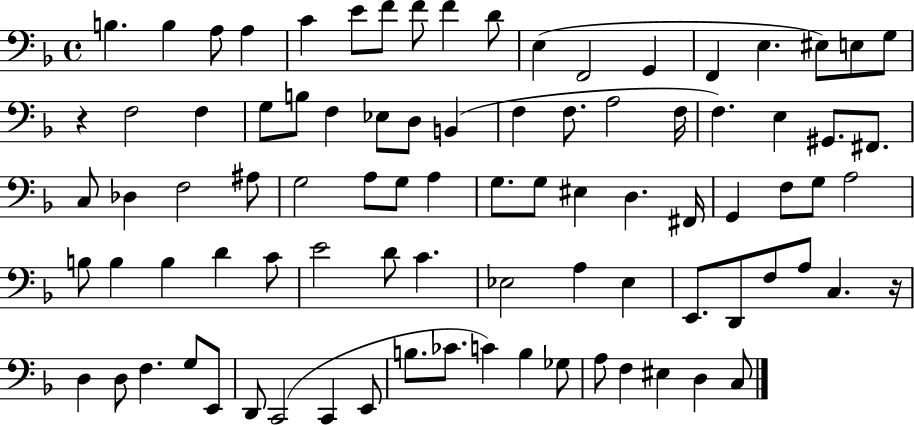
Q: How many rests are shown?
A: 2